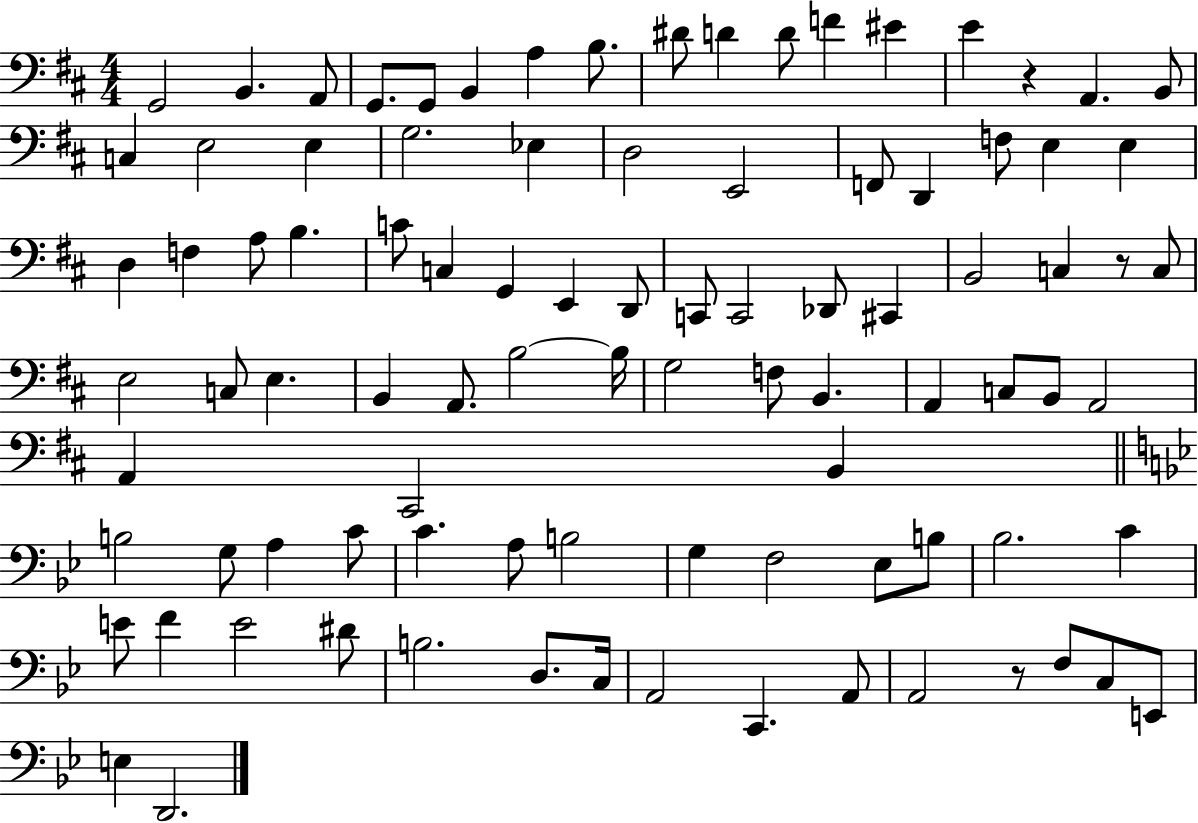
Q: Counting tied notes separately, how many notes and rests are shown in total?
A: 93